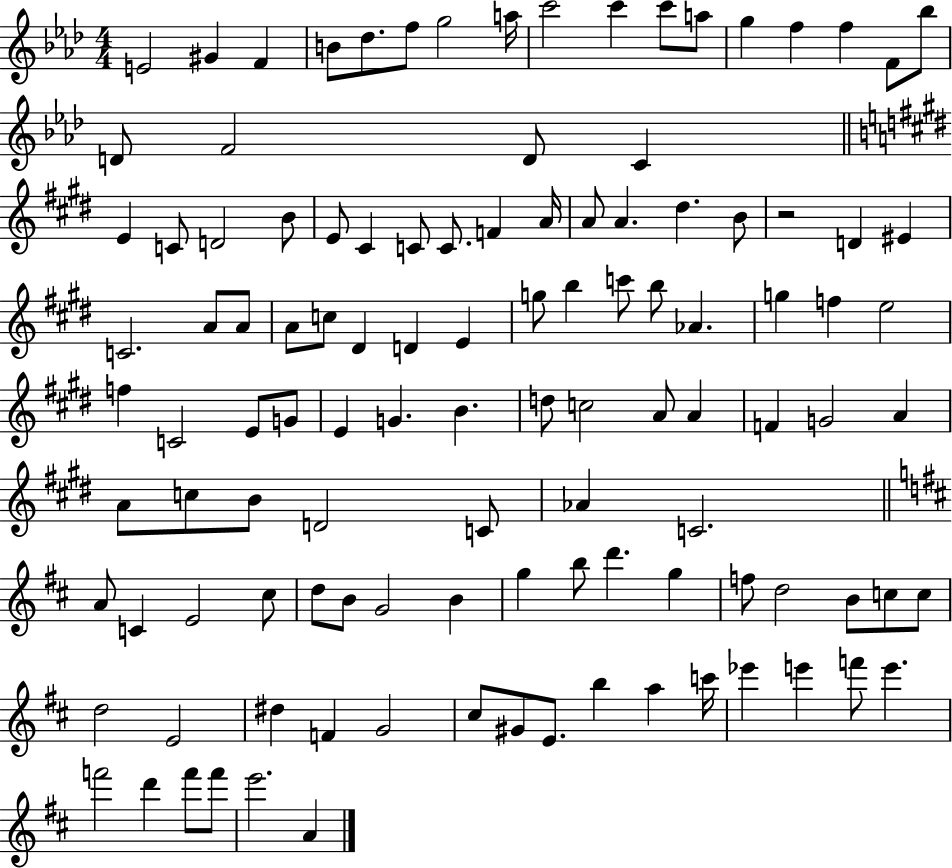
{
  \clef treble
  \numericTimeSignature
  \time 4/4
  \key aes \major
  e'2 gis'4 f'4 | b'8 des''8. f''8 g''2 a''16 | c'''2 c'''4 c'''8 a''8 | g''4 f''4 f''4 f'8 bes''8 | \break d'8 f'2 d'8 c'4 | \bar "||" \break \key e \major e'4 c'8 d'2 b'8 | e'8 cis'4 c'8 c'8. f'4 a'16 | a'8 a'4. dis''4. b'8 | r2 d'4 eis'4 | \break c'2. a'8 a'8 | a'8 c''8 dis'4 d'4 e'4 | g''8 b''4 c'''8 b''8 aes'4. | g''4 f''4 e''2 | \break f''4 c'2 e'8 g'8 | e'4 g'4. b'4. | d''8 c''2 a'8 a'4 | f'4 g'2 a'4 | \break a'8 c''8 b'8 d'2 c'8 | aes'4 c'2. | \bar "||" \break \key d \major a'8 c'4 e'2 cis''8 | d''8 b'8 g'2 b'4 | g''4 b''8 d'''4. g''4 | f''8 d''2 b'8 c''8 c''8 | \break d''2 e'2 | dis''4 f'4 g'2 | cis''8 gis'8 e'8. b''4 a''4 c'''16 | ees'''4 e'''4 f'''8 e'''4. | \break f'''2 d'''4 f'''8 f'''8 | e'''2. a'4 | \bar "|."
}